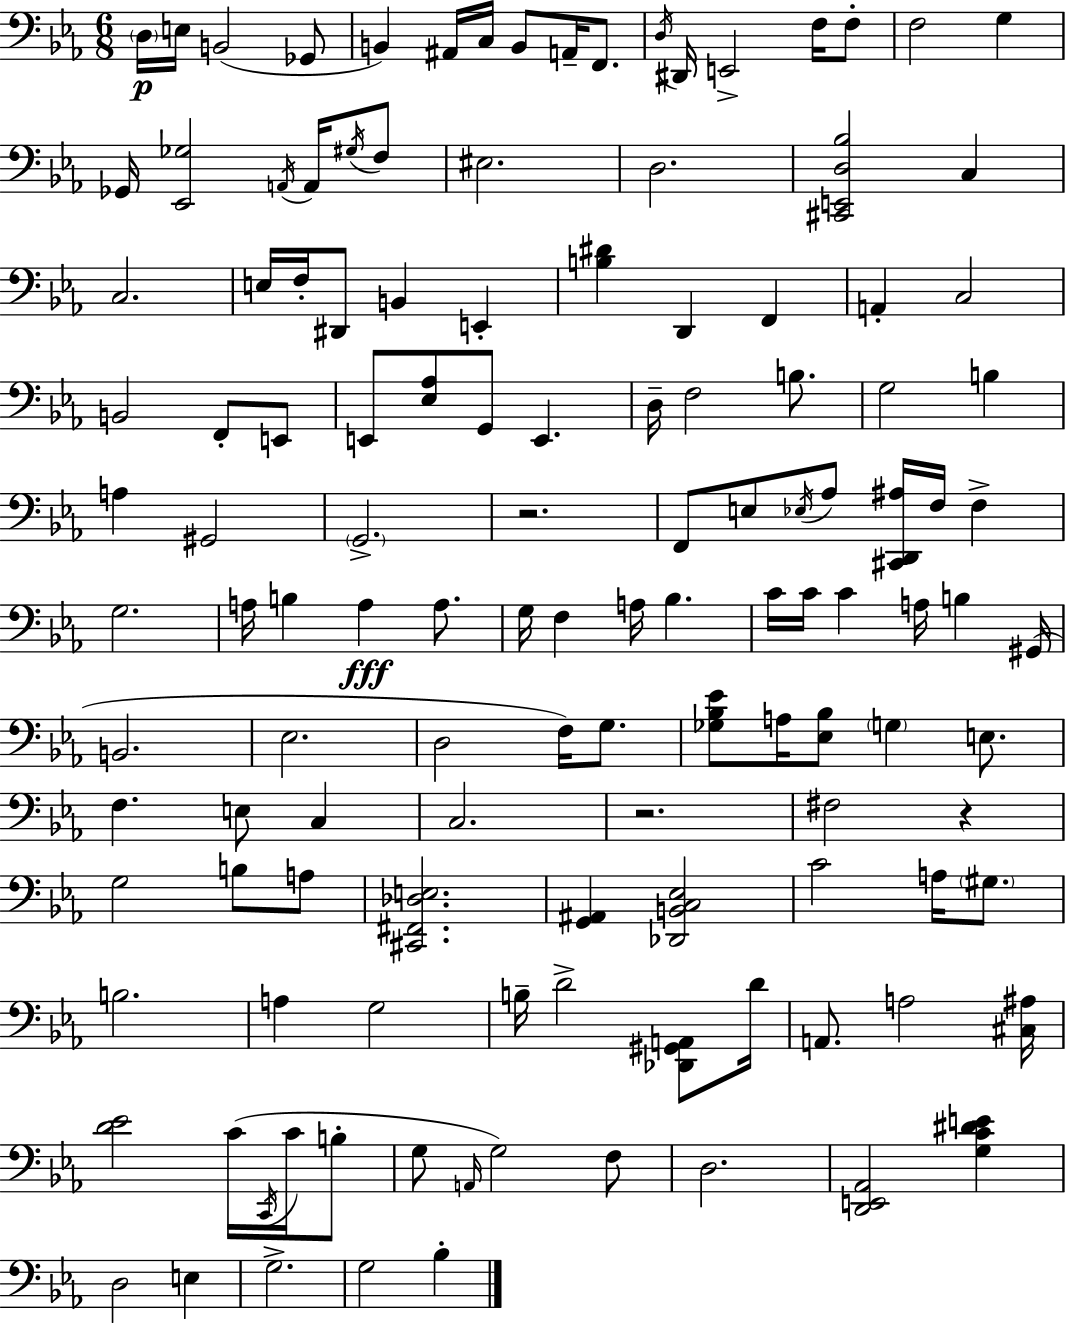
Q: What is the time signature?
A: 6/8